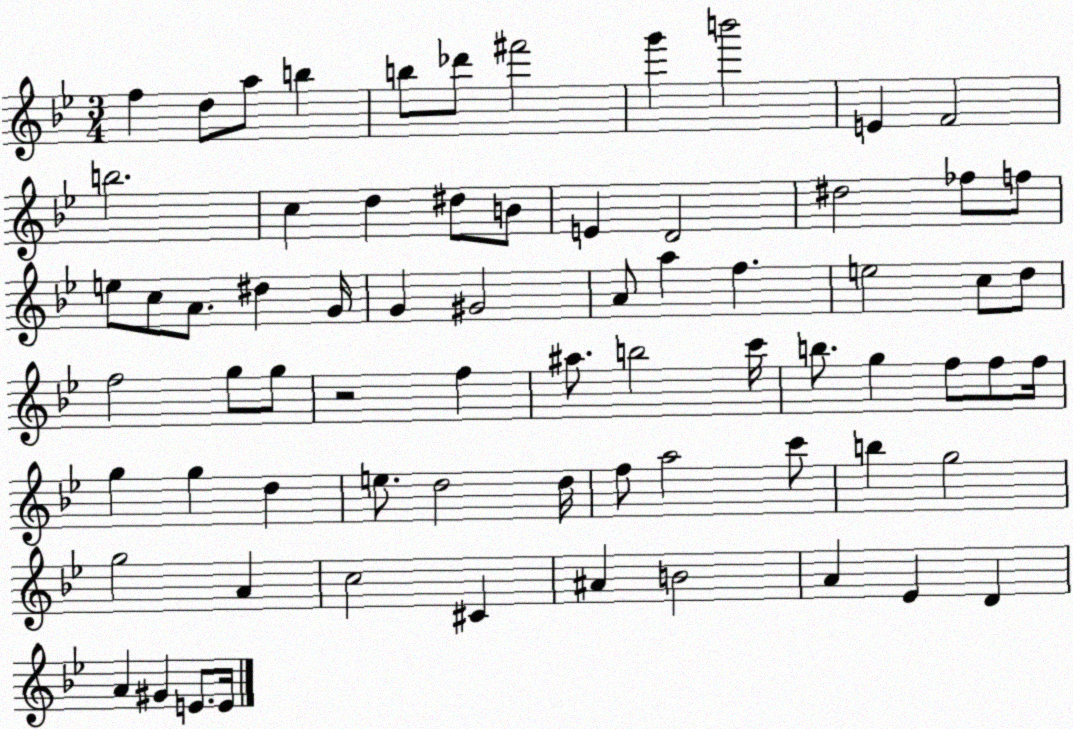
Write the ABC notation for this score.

X:1
T:
M:3/4
L:1/8
K:Bb
f2 d a =b2 | =b _d' ^f'4 | g'2 =b'4 | =E2 F4 |
=b6 | c2 d2 ^d =B | =E2 D4 | ^d4 _f =f |
=e c A3/2 ^d2 G/2 | G2 ^G4 | A a2 f3 | =e4 c d |
f4 g g | z4 f2 | ^a3/2 =b4 c'/2 | =b3/2 g2 f f f/2 |
g2 g2 d2 | =e3/2 d4 d/2 | f a4 c' | =b2 g4 |
g4 A2 | c4 ^C2 | ^A2 =B4 | A2 E2 D2 |
A2 ^G2 =E3/2 =E/2 |]